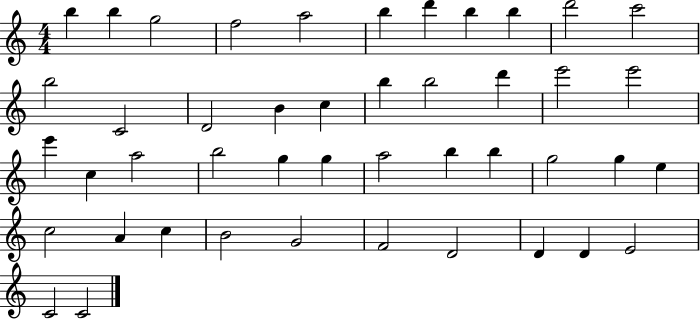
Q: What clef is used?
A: treble